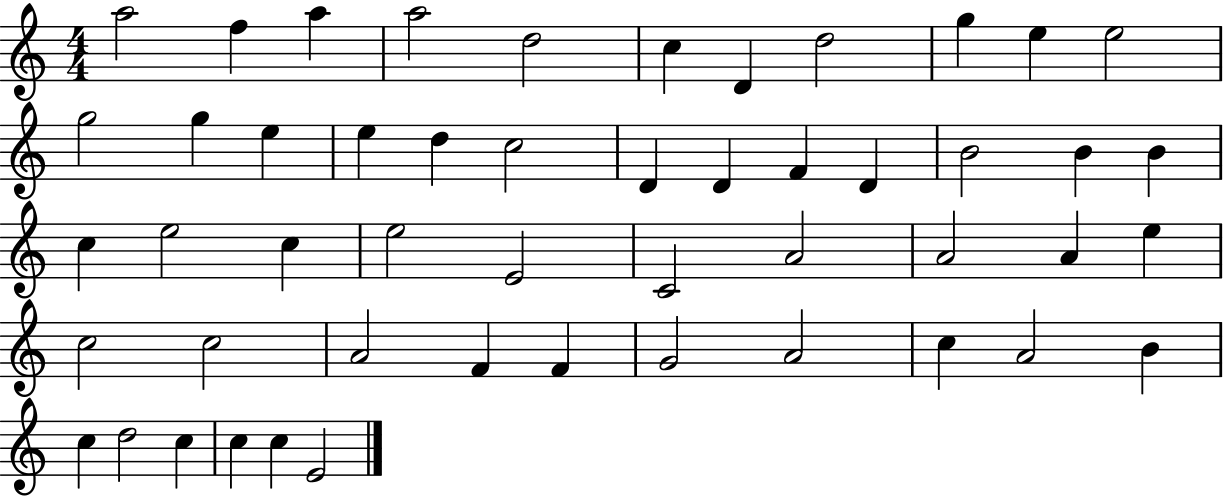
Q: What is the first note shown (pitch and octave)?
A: A5